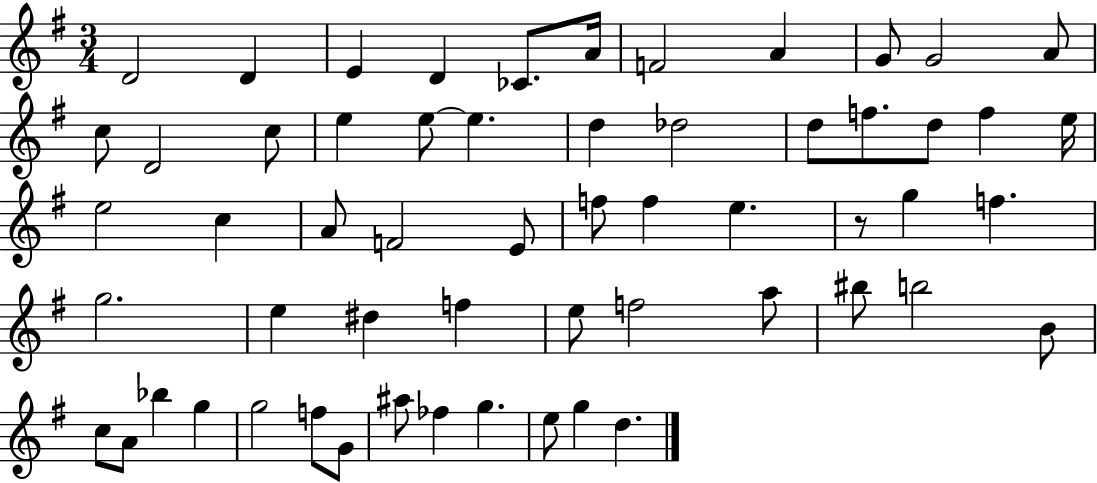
{
  \clef treble
  \numericTimeSignature
  \time 3/4
  \key g \major
  d'2 d'4 | e'4 d'4 ces'8. a'16 | f'2 a'4 | g'8 g'2 a'8 | \break c''8 d'2 c''8 | e''4 e''8~ e''4. | d''4 des''2 | d''8 f''8. d''8 f''4 e''16 | \break e''2 c''4 | a'8 f'2 e'8 | f''8 f''4 e''4. | r8 g''4 f''4. | \break g''2. | e''4 dis''4 f''4 | e''8 f''2 a''8 | bis''8 b''2 b'8 | \break c''8 a'8 bes''4 g''4 | g''2 f''8 g'8 | ais''8 fes''4 g''4. | e''8 g''4 d''4. | \break \bar "|."
}